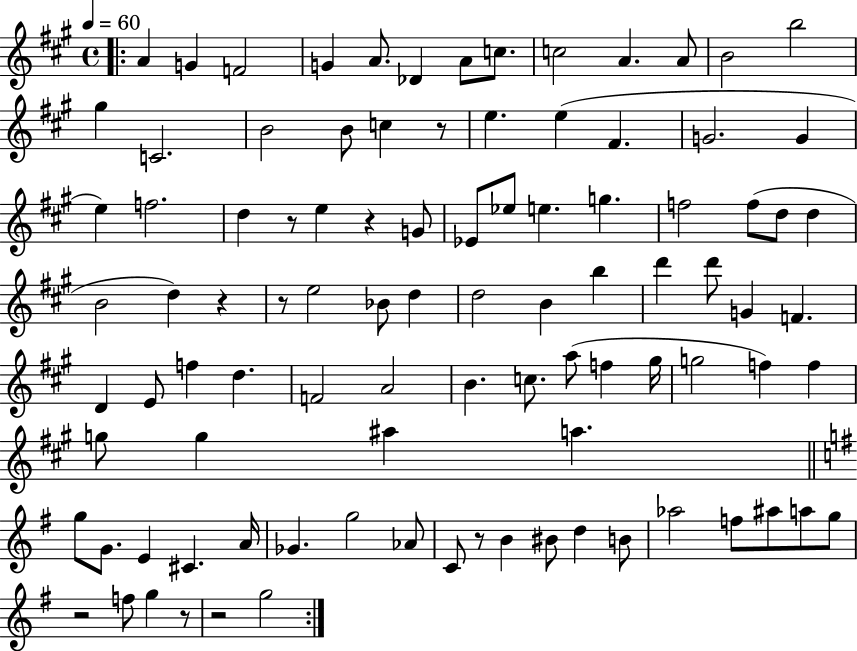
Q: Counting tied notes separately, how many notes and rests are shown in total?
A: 96